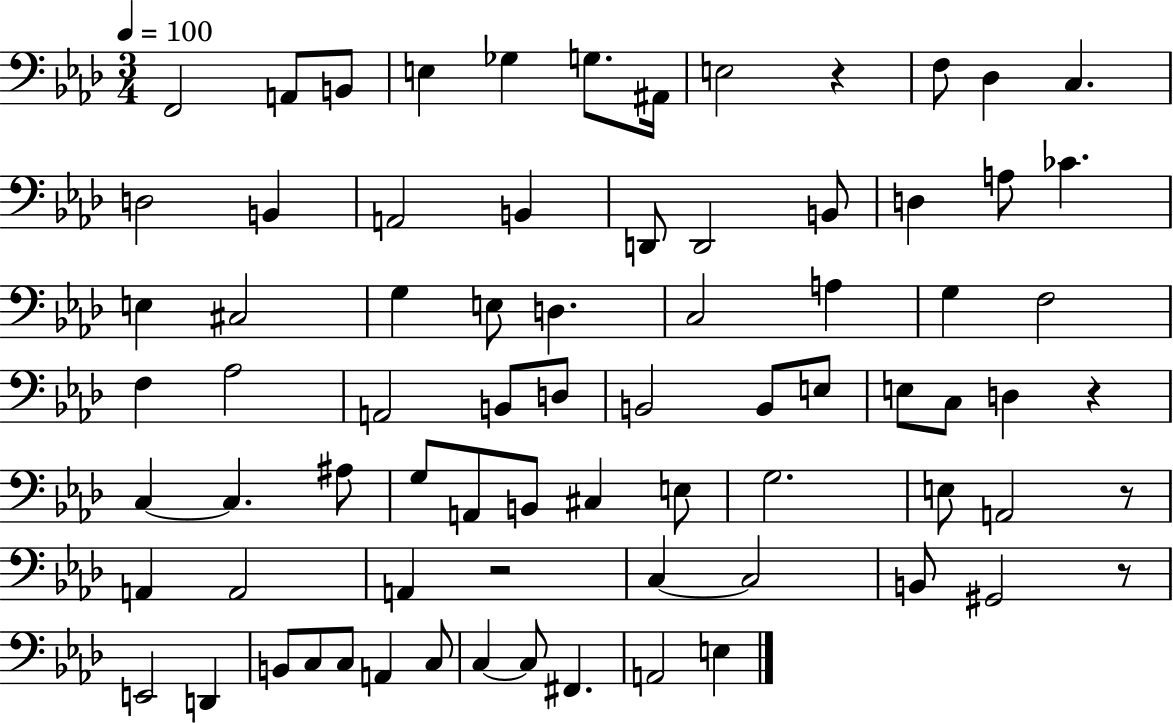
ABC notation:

X:1
T:
M:3/4
L:1/8
Q:1/4=100
K:Ab clef=bass
F,,4 =A,, =B,, | =E,2 _G,2 =G,3/2 ^A,,/2 | =E,4 z2 | F, D,2 C,3 |
=D,4 =B,,2 | =A,,4 =B,,2 | =D,, =D,,4 =B,, | =D,2 =A, _C3 |
=E,2 ^C,4 | G,2 =E, =D,3 | C,4 =A,2 | G,2 F,4 |
F,2 A,4 | =A,,4 =B,, =D, | =B,,4 =B,, =E, | =E, C, =D,2 z2 |
C,2- C,3 ^A, | G, =A,, =B,, ^C,2 =E, | G,6 | =E, =A,,4 z |
=A,,2 =A,,4 | =A,,2 z4 | C,2- C,4 | =B,, ^G,,4 z |
=E,,4 =D,,2 | =B,, C, C, =A,,2 C, | C,2- C, ^F,,3 | =A,,4 =E,2 |]